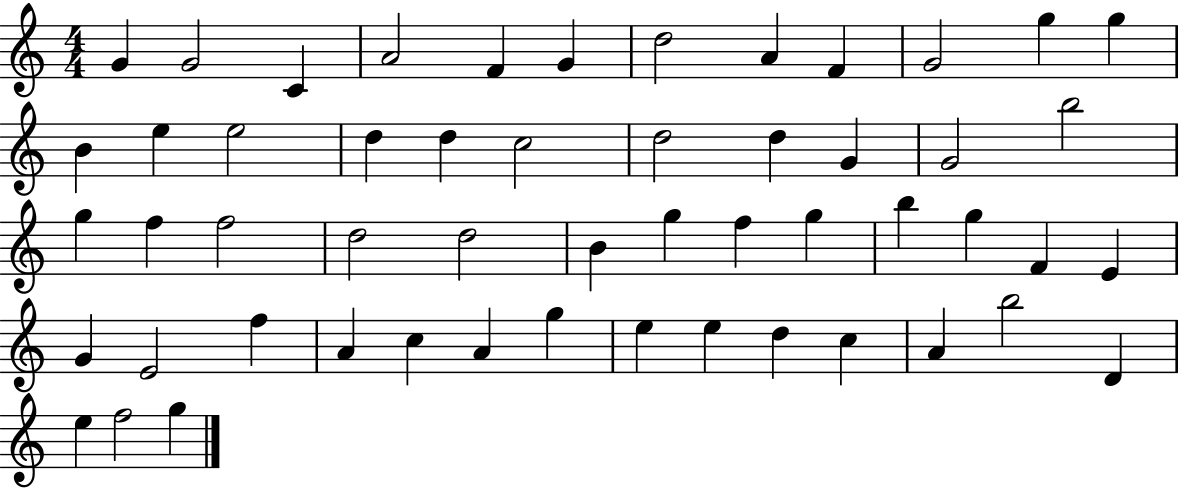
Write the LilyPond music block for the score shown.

{
  \clef treble
  \numericTimeSignature
  \time 4/4
  \key c \major
  g'4 g'2 c'4 | a'2 f'4 g'4 | d''2 a'4 f'4 | g'2 g''4 g''4 | \break b'4 e''4 e''2 | d''4 d''4 c''2 | d''2 d''4 g'4 | g'2 b''2 | \break g''4 f''4 f''2 | d''2 d''2 | b'4 g''4 f''4 g''4 | b''4 g''4 f'4 e'4 | \break g'4 e'2 f''4 | a'4 c''4 a'4 g''4 | e''4 e''4 d''4 c''4 | a'4 b''2 d'4 | \break e''4 f''2 g''4 | \bar "|."
}